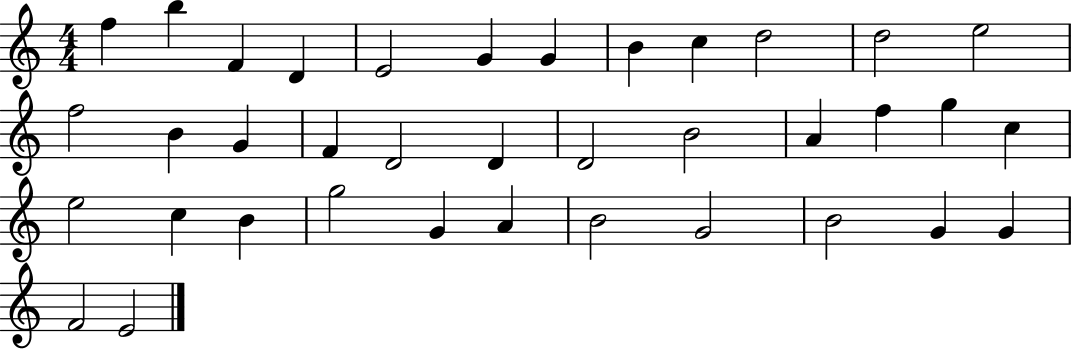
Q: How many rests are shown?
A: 0